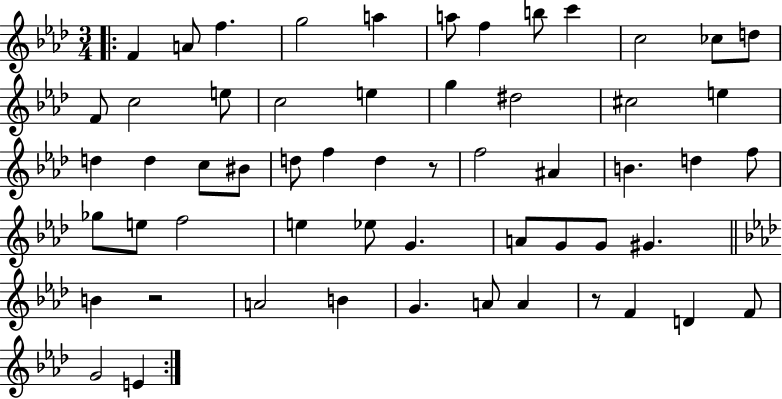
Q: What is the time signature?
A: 3/4